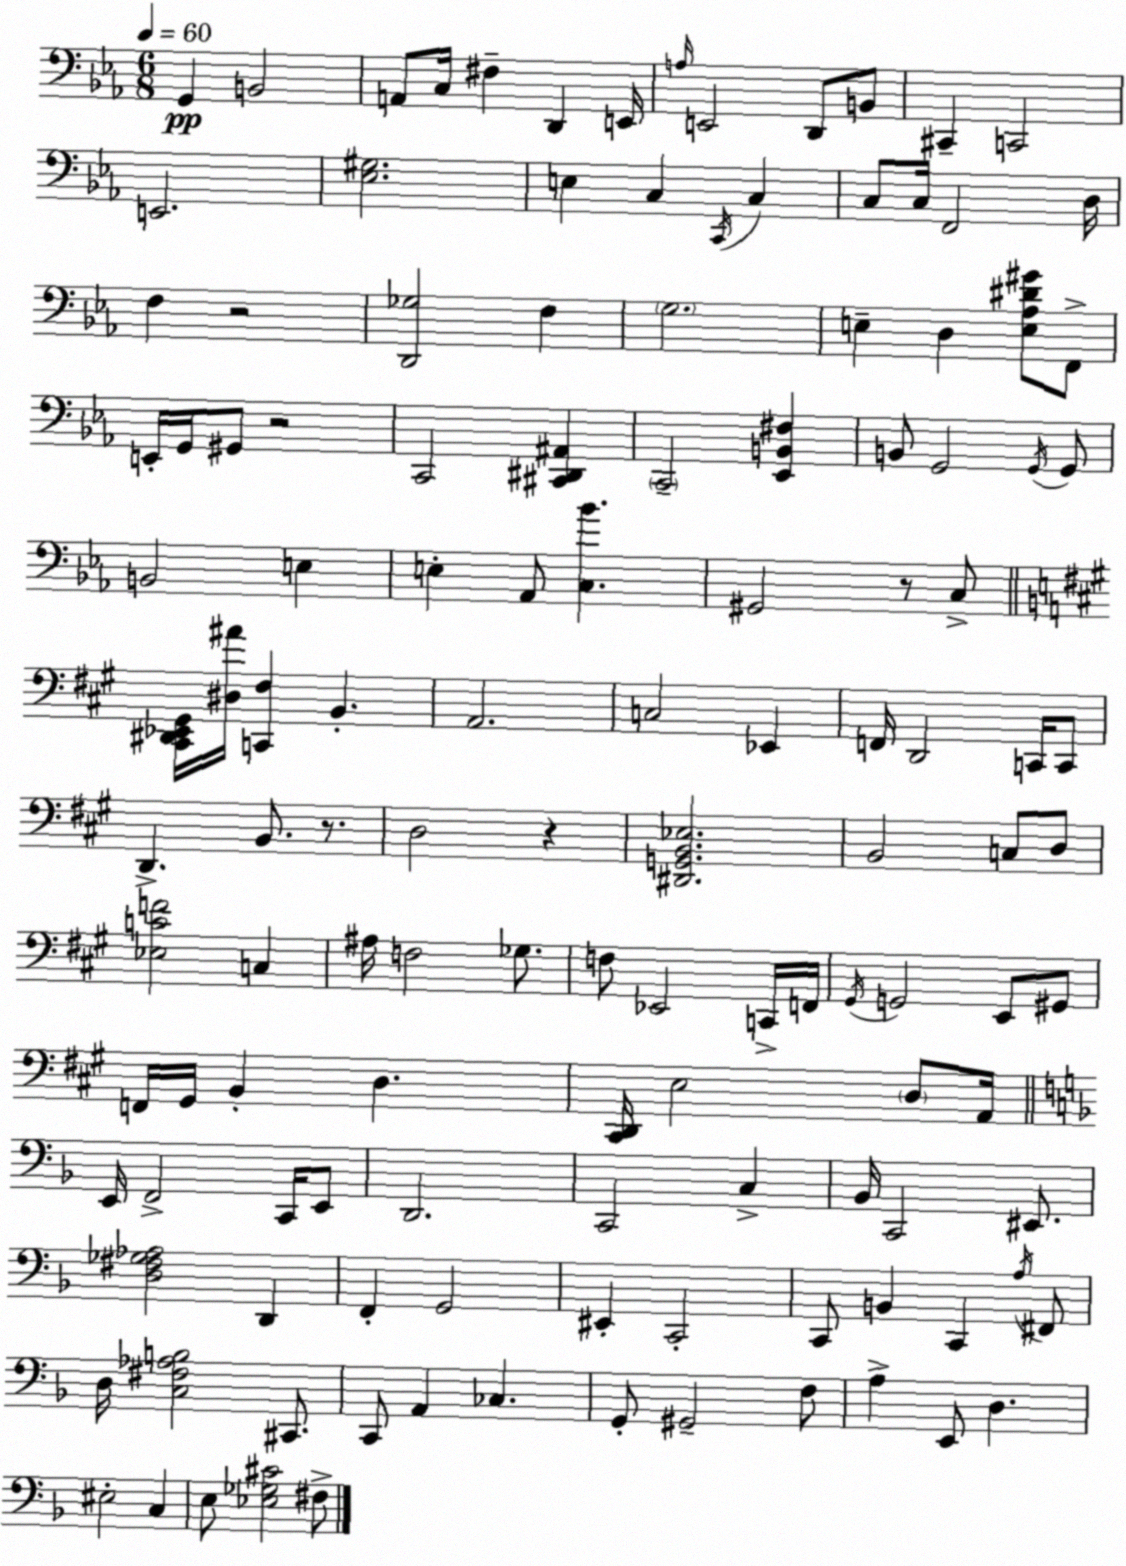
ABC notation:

X:1
T:
M:6/8
L:1/8
Q:1/4=60
K:Eb clef=bass
!pp!G,,2 =B,,4 | =A,, C,/2 !tenuto!^F,2 D,,2 =E,,/2 | {=A,/2} =E,,4 D,, =B,, | !tenuto!^C,,2 =C,,4 |
=E,,6 | [E,^G,]6 | =E,2 C,2 {/C,,/2} C,2 | C, C,/2 F,,4 D,/2 |
F,2 z4 | [D,,_G,]4 F,2 | G,6 | !tenuto!=E,2 D,2 [=E,A,^D^G] !accent!F,, |
.=E,,/2 G,,/2 ^G,, z4 | C,,4 [^C,,^D,,^A,,]2 | !tenuto!C,,4 [E,,=B,,^F,]2 | =B,, G,,4 {/G,,/2} G,, |
=B,,4 =E,2 | .=E,2 A,, [C,B]3 | ^G,,4 z !accent!C, ||
K:A clef=bass
[C,,^D,,_E,,G,,]/2 [^D,^A]/2 [=C,,F,]2 .B,,3 | A,,6 | =C,4 _E,,2 | =F,,/2 D,,4 =C,,/2 =C,, |
!accent!D,,3 B,,3/2 z3/2 | D,4 z2 | [^D,,=G,,B,,_E,]6 | B,,4 =C, D, |
[_E,=C=F]4 =C,2 | ^A,/2 =F,4 _G,3/2 | =F, _E,,4 !accent!=C,,/2 =F,,/2 | {/G,,/2} =G,,4 E,, ^G,, |
=F,,/2 G,,/2 .B,,2 D,3 | [C,,D,,]/2 E,4 D, A,,/2 ||
K:F clef=bass
E,,/2 !accent!F,,4 C,,/2 E,, | D,,6 | C,,4 !accent!C,2 | B,,/2 C,,4 ^E,,3/2 |
[D,^F,_G,_A,]4 D,,2 | .F,,2 G,,4 | .^E,,2 .C,,4 | C,, =B,,2 C,,2 {/A,/2} ^F,, |
D,/2 [C,^F,_A,=B,]4 ^C,,3/2 | C,, A,,2 _C,3 | .G,, !tenuto!^G,,4 F, | !accent!A,2 E,, D,3 |
.^E,4 C,2 | E, [_E,_G,^C]4 !accent!^F, |]